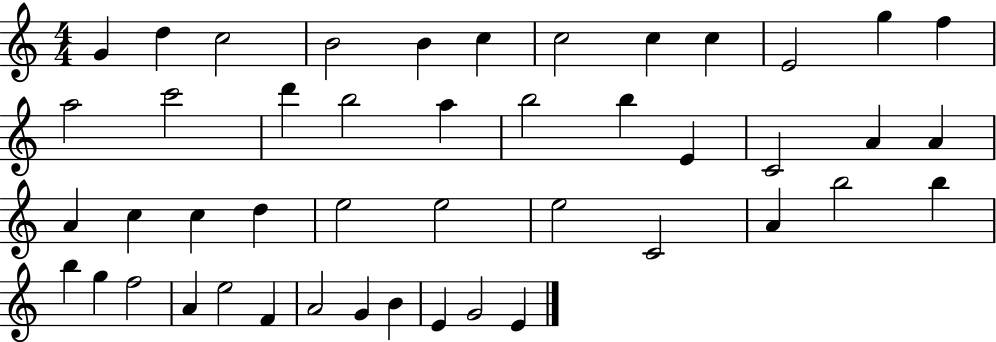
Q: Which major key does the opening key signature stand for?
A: C major